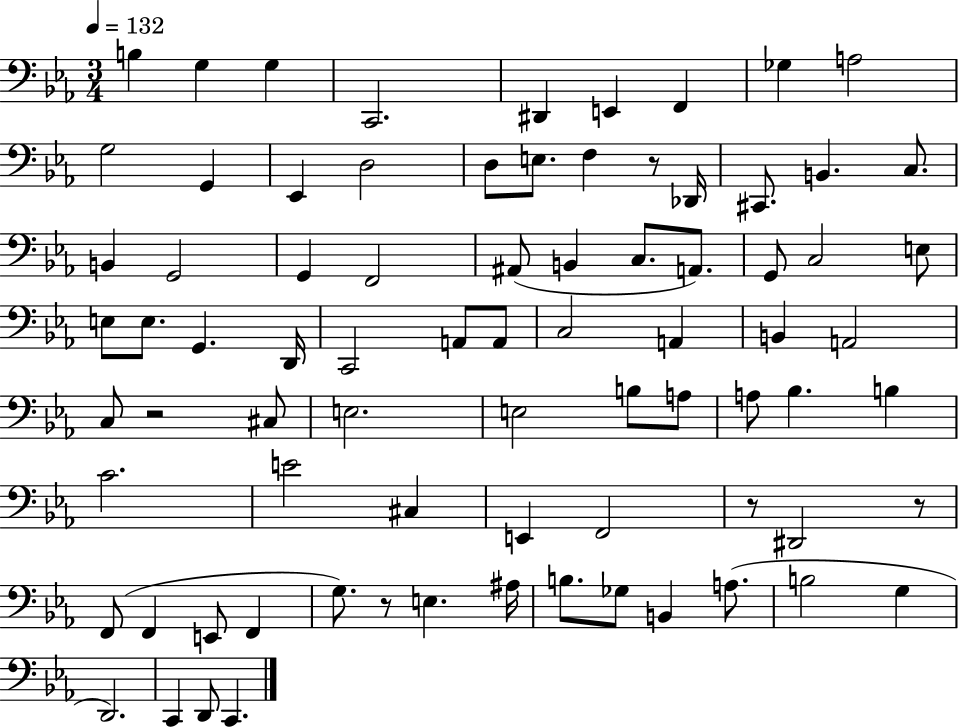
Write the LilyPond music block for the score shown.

{
  \clef bass
  \numericTimeSignature
  \time 3/4
  \key ees \major
  \tempo 4 = 132
  b4 g4 g4 | c,2. | dis,4 e,4 f,4 | ges4 a2 | \break g2 g,4 | ees,4 d2 | d8 e8. f4 r8 des,16 | cis,8. b,4. c8. | \break b,4 g,2 | g,4 f,2 | ais,8( b,4 c8. a,8.) | g,8 c2 e8 | \break e8 e8. g,4. d,16 | c,2 a,8 a,8 | c2 a,4 | b,4 a,2 | \break c8 r2 cis8 | e2. | e2 b8 a8 | a8 bes4. b4 | \break c'2. | e'2 cis4 | e,4 f,2 | r8 dis,2 r8 | \break f,8( f,4 e,8 f,4 | g8.) r8 e4. ais16 | b8. ges8 b,4 a8.( | b2 g4 | \break d,2.) | c,4 d,8 c,4. | \bar "|."
}